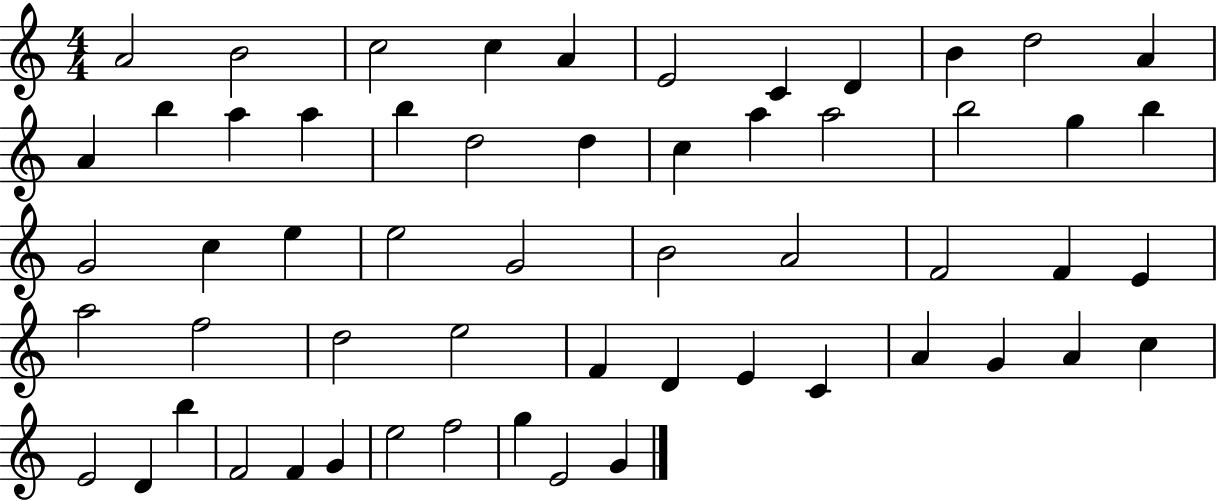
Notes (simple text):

A4/h B4/h C5/h C5/q A4/q E4/h C4/q D4/q B4/q D5/h A4/q A4/q B5/q A5/q A5/q B5/q D5/h D5/q C5/q A5/q A5/h B5/h G5/q B5/q G4/h C5/q E5/q E5/h G4/h B4/h A4/h F4/h F4/q E4/q A5/h F5/h D5/h E5/h F4/q D4/q E4/q C4/q A4/q G4/q A4/q C5/q E4/h D4/q B5/q F4/h F4/q G4/q E5/h F5/h G5/q E4/h G4/q